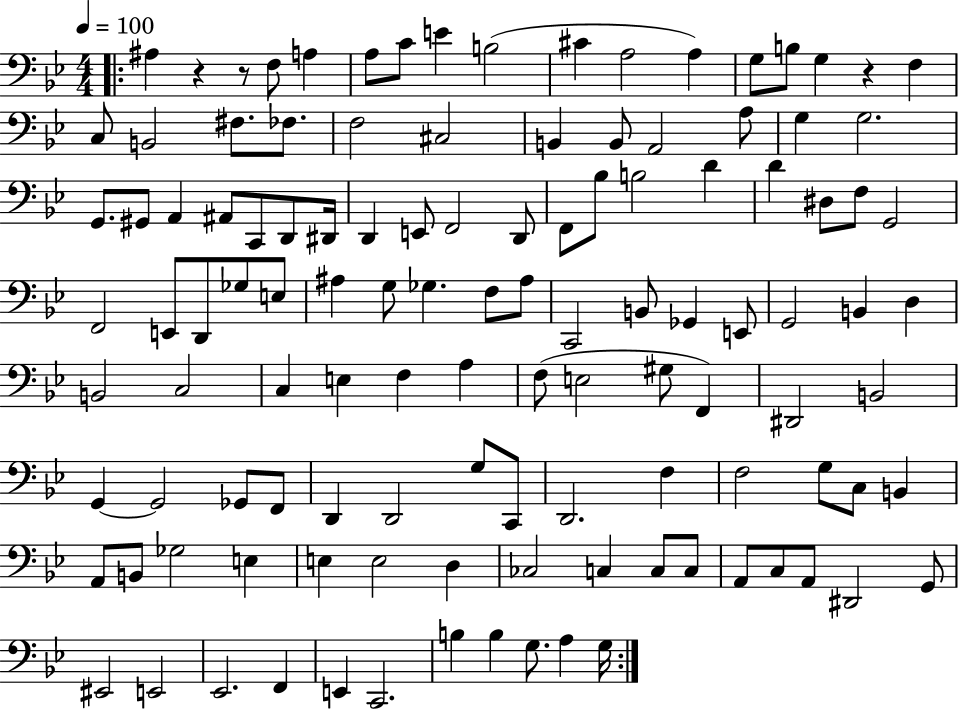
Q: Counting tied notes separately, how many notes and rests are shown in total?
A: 118